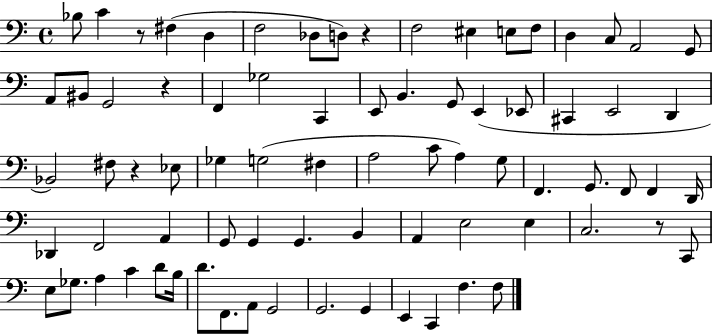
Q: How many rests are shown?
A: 5